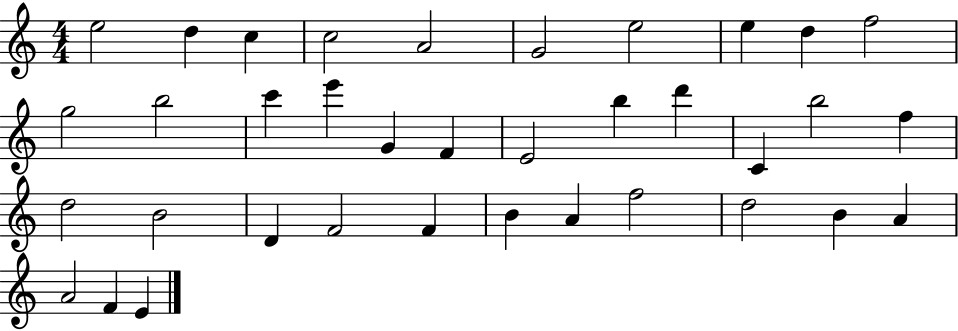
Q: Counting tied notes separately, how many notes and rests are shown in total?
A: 36